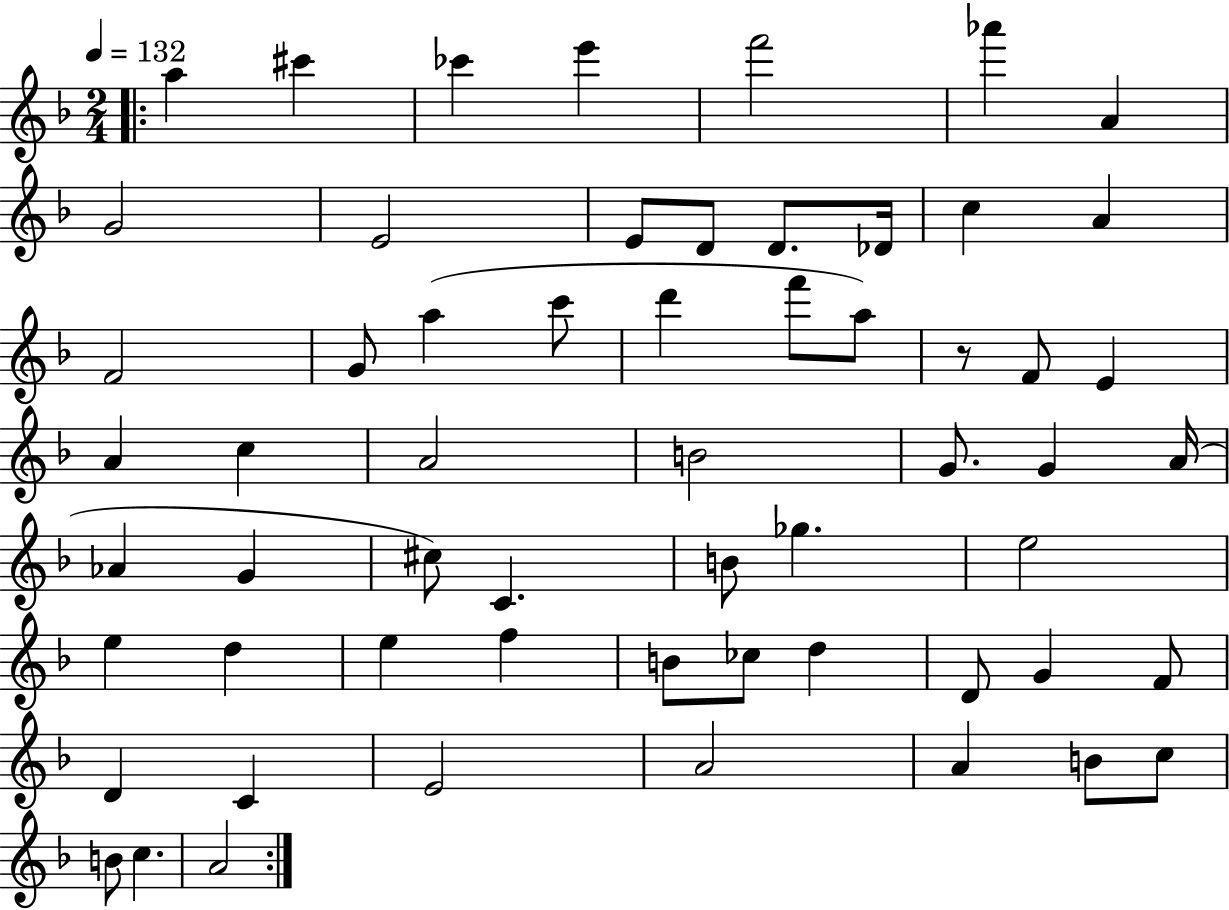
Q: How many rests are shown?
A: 1